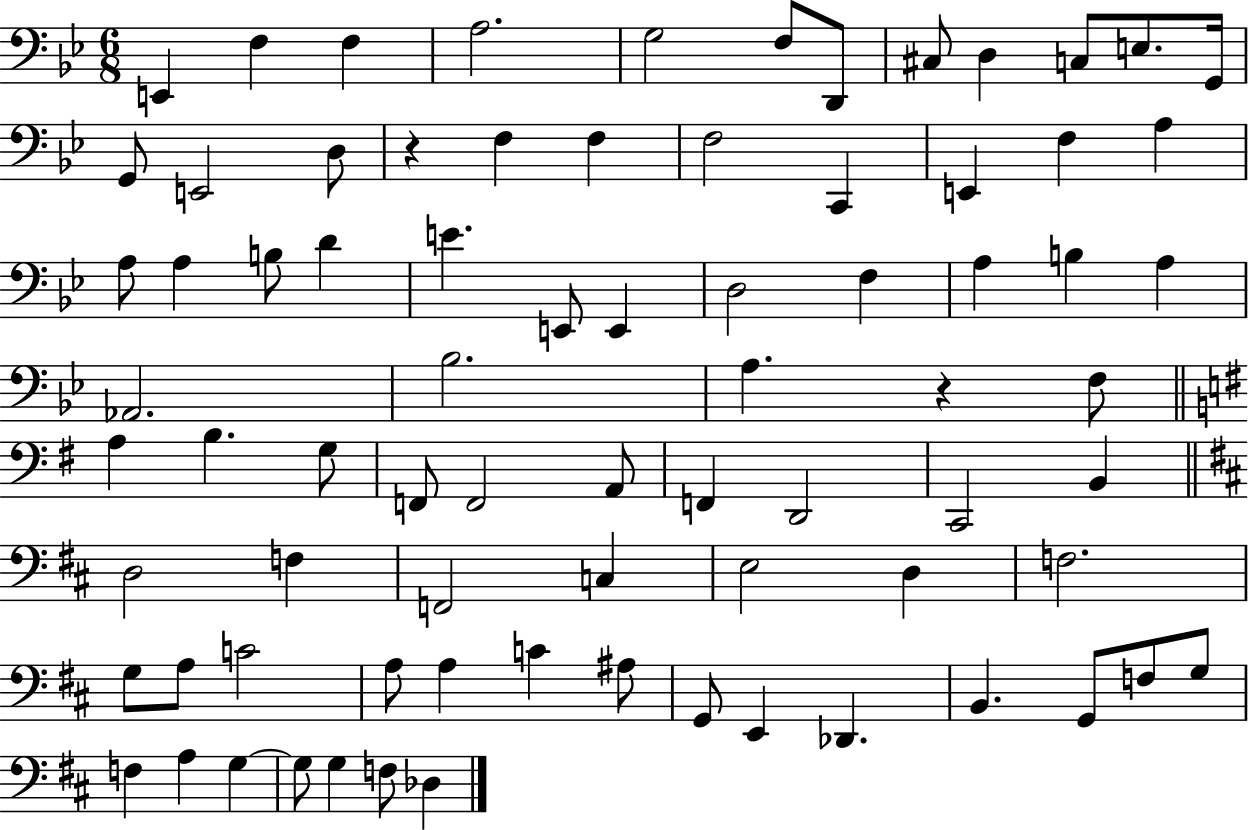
{
  \clef bass
  \numericTimeSignature
  \time 6/8
  \key bes \major
  e,4 f4 f4 | a2. | g2 f8 d,8 | cis8 d4 c8 e8. g,16 | \break g,8 e,2 d8 | r4 f4 f4 | f2 c,4 | e,4 f4 a4 | \break a8 a4 b8 d'4 | e'4. e,8 e,4 | d2 f4 | a4 b4 a4 | \break aes,2. | bes2. | a4. r4 f8 | \bar "||" \break \key g \major a4 b4. g8 | f,8 f,2 a,8 | f,4 d,2 | c,2 b,4 | \break \bar "||" \break \key b \minor d2 f4 | f,2 c4 | e2 d4 | f2. | \break g8 a8 c'2 | a8 a4 c'4 ais8 | g,8 e,4 des,4. | b,4. g,8 f8 g8 | \break f4 a4 g4~ | g8 g4 f8 des4 | \bar "|."
}